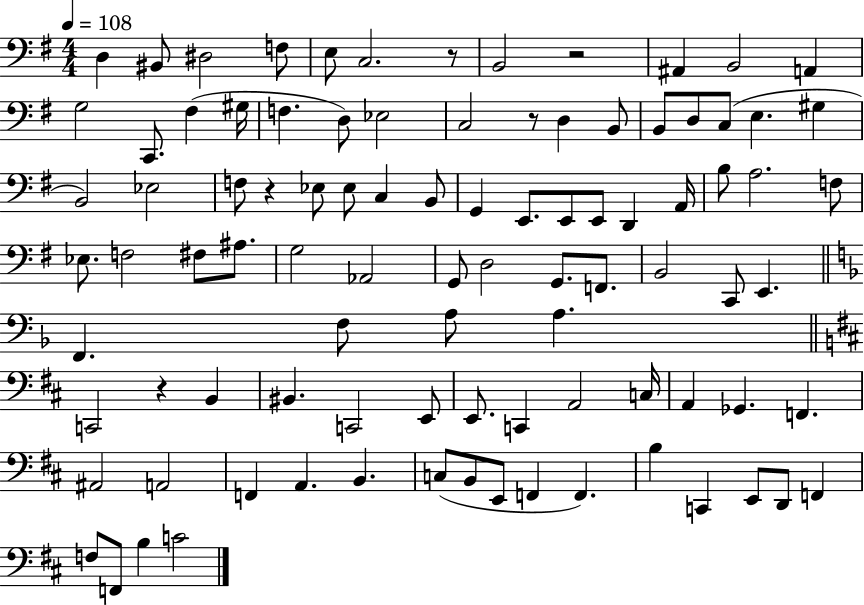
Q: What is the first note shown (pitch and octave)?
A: D3